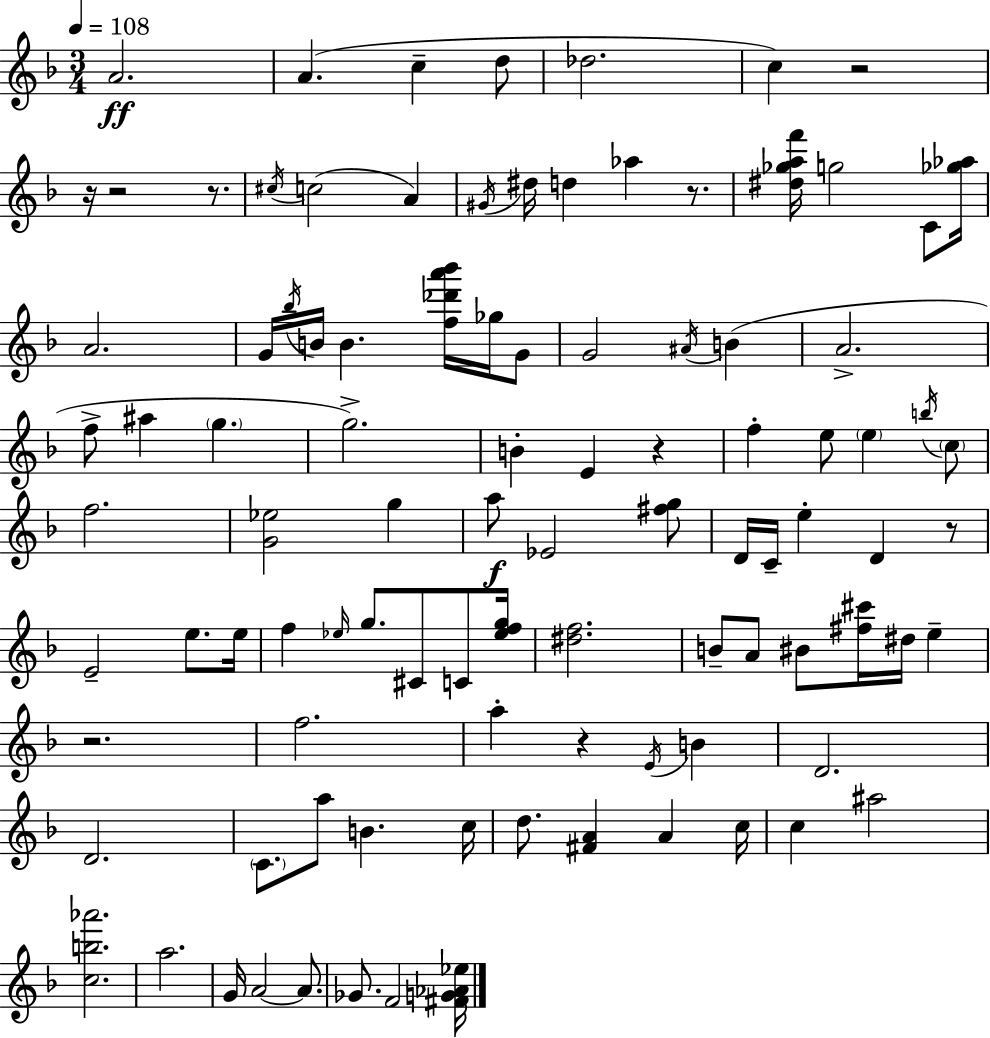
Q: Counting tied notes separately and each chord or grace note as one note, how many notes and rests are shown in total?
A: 99